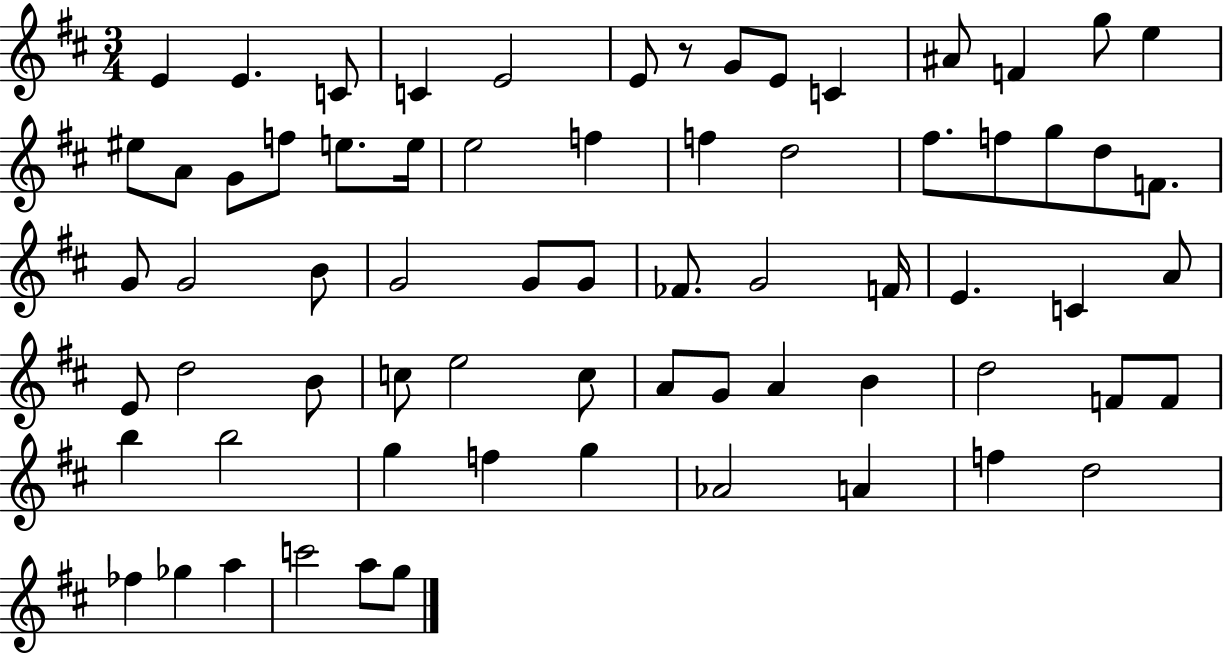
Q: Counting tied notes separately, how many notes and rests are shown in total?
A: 69